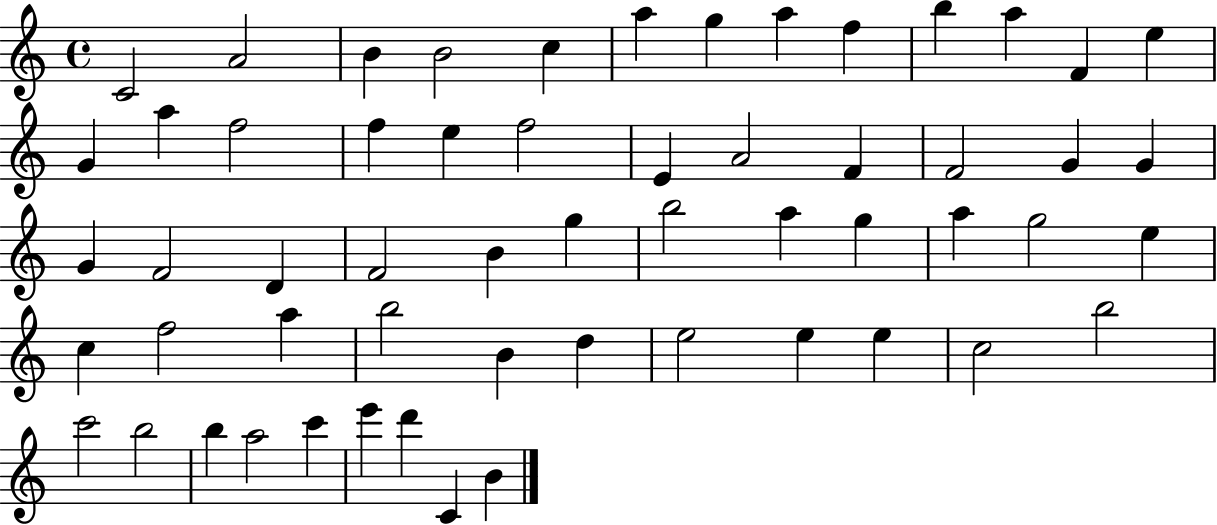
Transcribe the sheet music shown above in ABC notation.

X:1
T:
M:C
L:1/8
K:C
C4 A4 | B2 B4 c2 | a2 g2 a2 f2 | b2 a2 F2 e2 |
G2 a2 f4 | f2 e2 f4 | E2 A4 F2 | F4 G2 G2 |
G2 F4 D2 | F4 B2 g2 | b4 a2 g2 | a2 g4 e2 |
c2 f4 a2 | b4 B2 d2 | e4 e2 e2 | c4 b4 |
c'4 b4 | b2 a4 c'2 | e'2 d'2 C2 B2 |]